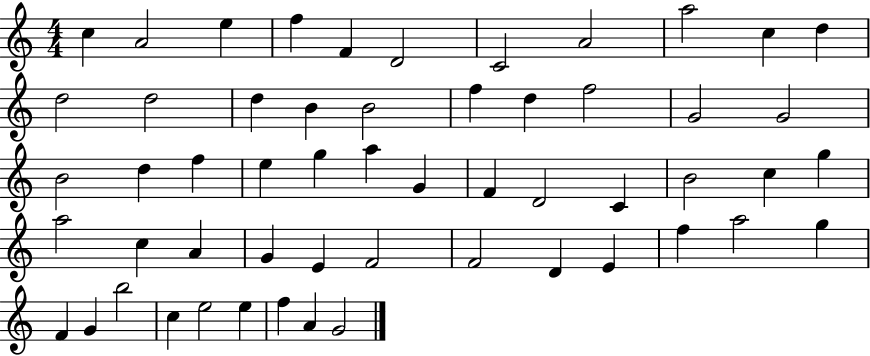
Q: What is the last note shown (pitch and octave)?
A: G4